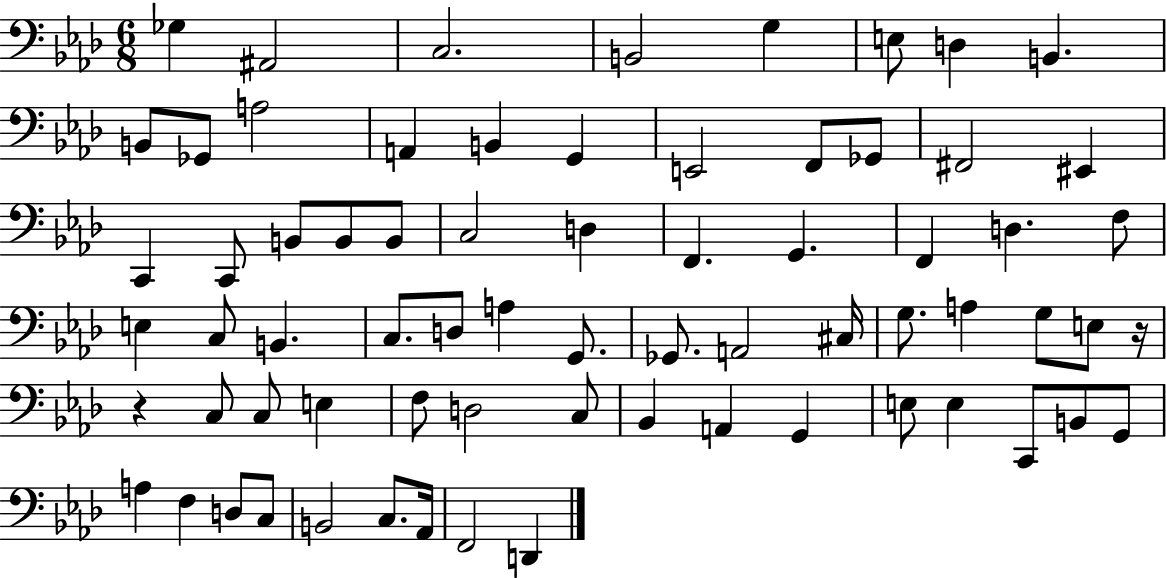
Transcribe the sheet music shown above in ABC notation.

X:1
T:
M:6/8
L:1/8
K:Ab clef=bass
_G,2 ^A,,4 | C,6 | =B,,4 G,2 | =E, =D,2 =B,,3 |
=B,, _G,, =A,4 | =A,,2 =B,,2 G,,2 | =E,,4 F,, _G,, | ^F,,4 ^E,,2 |
C,,2 C,, =B,, =B,, =B,, | C,4 =D,2 | F,,3 G,,3 | F,,2 =D,3 F, |
=E,2 C, =B,,3 | C,3/2 =D, =A,2 G,,3/2 | _G,,3/2 =A,,4 ^C,/2 | G,3/2 =A,2 G, =E, z/2 |
z2 C, C, =E,2 | F, =D,4 C, | B,,2 =A,,2 G,,2 | =E, =E,2 C,, =B,, G,, |
=A,2 F,2 =D, C, | =B,,4 C,3/2 A,,/2 | F,,4 =D,,2 |]